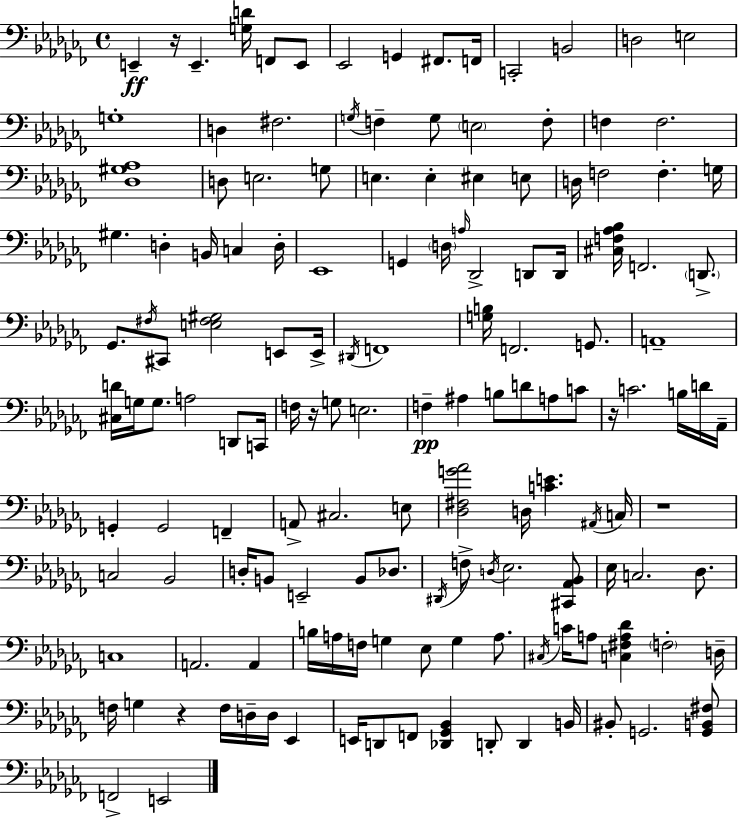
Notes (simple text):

E2/q R/s E2/q. [G3,D4]/s F2/e E2/e Eb2/h G2/q F#2/e. F2/s C2/h B2/h D3/h E3/h G3/w D3/q F#3/h. {G3/s} F3/q G3/e E3/h F3/e F3/q F3/h. [Db3,G#3,Ab3]/w D3/e E3/h. G3/e E3/q. E3/q E#3/q E3/e D3/s F3/h F3/q. G3/s G#3/q. D3/q B2/s C3/q D3/s Eb2/w G2/q D3/s {A3/s} Db2/h D2/e D2/s [C#3,F3,Ab3,Bb3]/s F2/h. D2/e. Gb2/e. {F#3/s} C#2/e [E3,F#3,G#3]/h E2/e E2/s {D#2/s} F2/w [G3,B3]/s F2/h. G2/e. A2/w [C#3,D4]/s G3/s G3/e. A3/h D2/e C2/s F3/s R/s G3/e E3/h. F3/q A#3/q B3/e D4/e A3/e C4/e R/s C4/h. B3/s D4/s Ab2/s G2/q G2/h F2/q A2/e C#3/h. E3/e [Db3,F#3,G4,Ab4]/h D3/s [C4,E4]/q. {A#2/s} C3/s R/w C3/h Bb2/h D3/s B2/e E2/h B2/e Db3/e. {D#2/s} F3/e {D3/s} Eb3/h. [C#2,Ab2,Bb2]/e Eb3/s C3/h. Db3/e. C3/w A2/h. A2/q B3/s A3/s F3/s G3/q Eb3/e G3/q A3/e. {C#3/s} C4/s A3/e [C3,F#3,A3,Db4]/q F3/h D3/s F3/s G3/q R/q F3/s D3/s D3/s Eb2/q E2/s D2/e F2/e [Db2,Gb2,Bb2]/q D2/e D2/q B2/s B#2/e G2/h. [G2,B2,F#3]/e F2/h E2/h